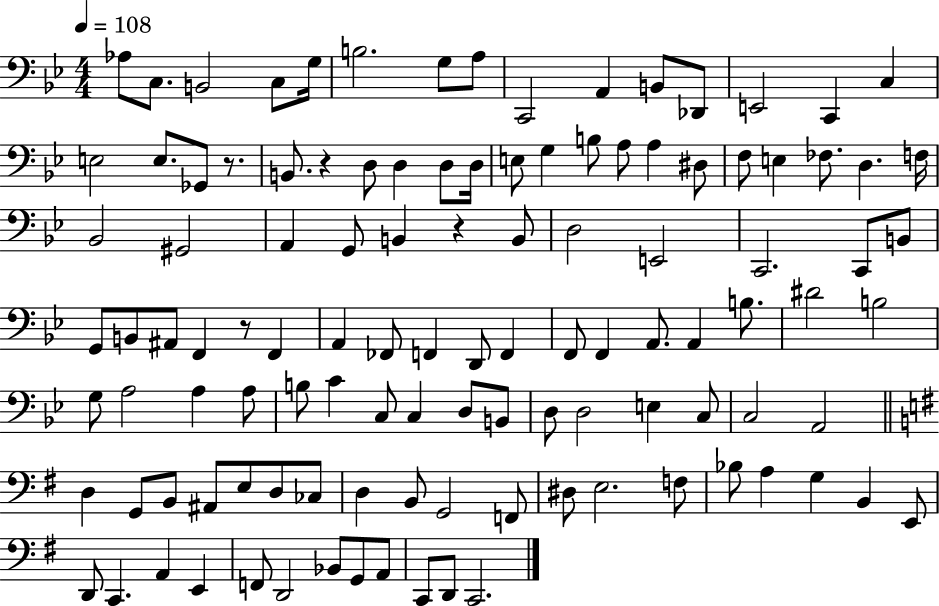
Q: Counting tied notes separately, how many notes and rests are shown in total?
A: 113